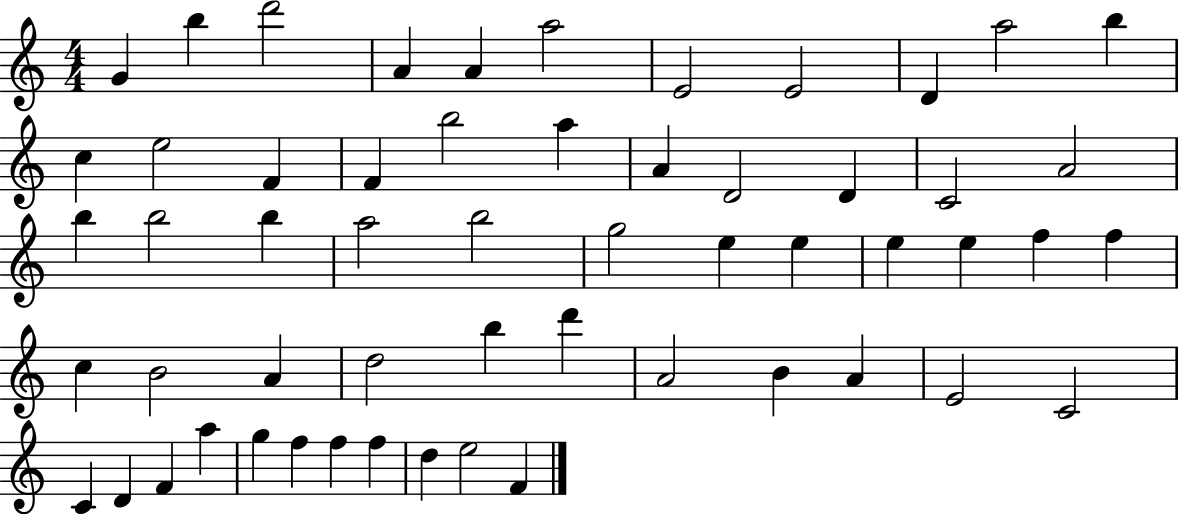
{
  \clef treble
  \numericTimeSignature
  \time 4/4
  \key c \major
  g'4 b''4 d'''2 | a'4 a'4 a''2 | e'2 e'2 | d'4 a''2 b''4 | \break c''4 e''2 f'4 | f'4 b''2 a''4 | a'4 d'2 d'4 | c'2 a'2 | \break b''4 b''2 b''4 | a''2 b''2 | g''2 e''4 e''4 | e''4 e''4 f''4 f''4 | \break c''4 b'2 a'4 | d''2 b''4 d'''4 | a'2 b'4 a'4 | e'2 c'2 | \break c'4 d'4 f'4 a''4 | g''4 f''4 f''4 f''4 | d''4 e''2 f'4 | \bar "|."
}